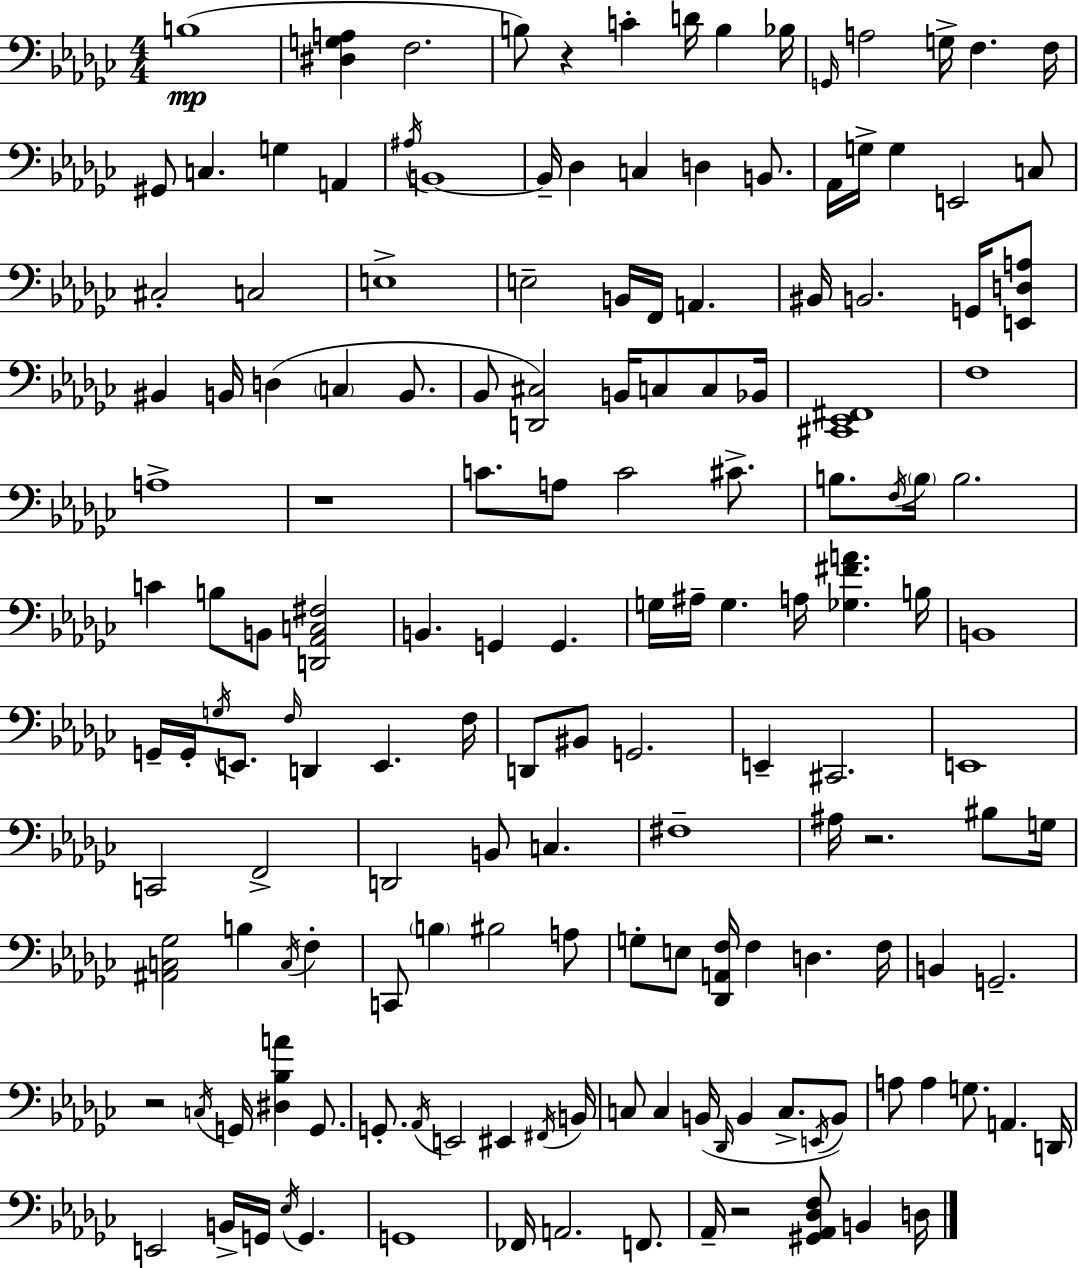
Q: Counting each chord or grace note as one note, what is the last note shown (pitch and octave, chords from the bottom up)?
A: D3